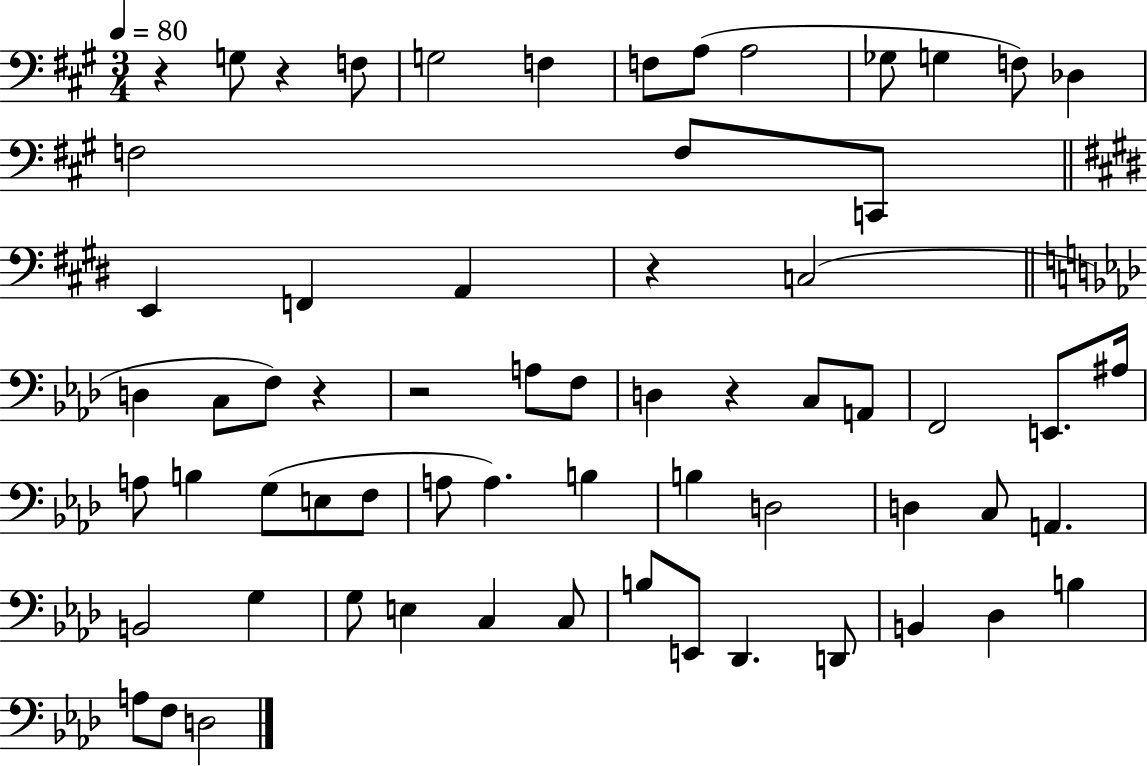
R/q G3/e R/q F3/e G3/h F3/q F3/e A3/e A3/h Gb3/e G3/q F3/e Db3/q F3/h F3/e C2/e E2/q F2/q A2/q R/q C3/h D3/q C3/e F3/e R/q R/h A3/e F3/e D3/q R/q C3/e A2/e F2/h E2/e. A#3/s A3/e B3/q G3/e E3/e F3/e A3/e A3/q. B3/q B3/q D3/h D3/q C3/e A2/q. B2/h G3/q G3/e E3/q C3/q C3/e B3/e E2/e Db2/q. D2/e B2/q Db3/q B3/q A3/e F3/e D3/h